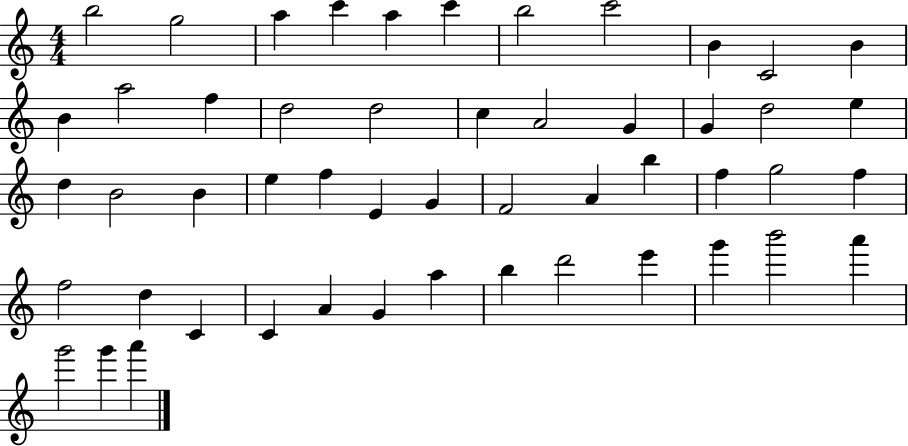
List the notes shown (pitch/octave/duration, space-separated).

B5/h G5/h A5/q C6/q A5/q C6/q B5/h C6/h B4/q C4/h B4/q B4/q A5/h F5/q D5/h D5/h C5/q A4/h G4/q G4/q D5/h E5/q D5/q B4/h B4/q E5/q F5/q E4/q G4/q F4/h A4/q B5/q F5/q G5/h F5/q F5/h D5/q C4/q C4/q A4/q G4/q A5/q B5/q D6/h E6/q G6/q B6/h A6/q G6/h G6/q A6/q